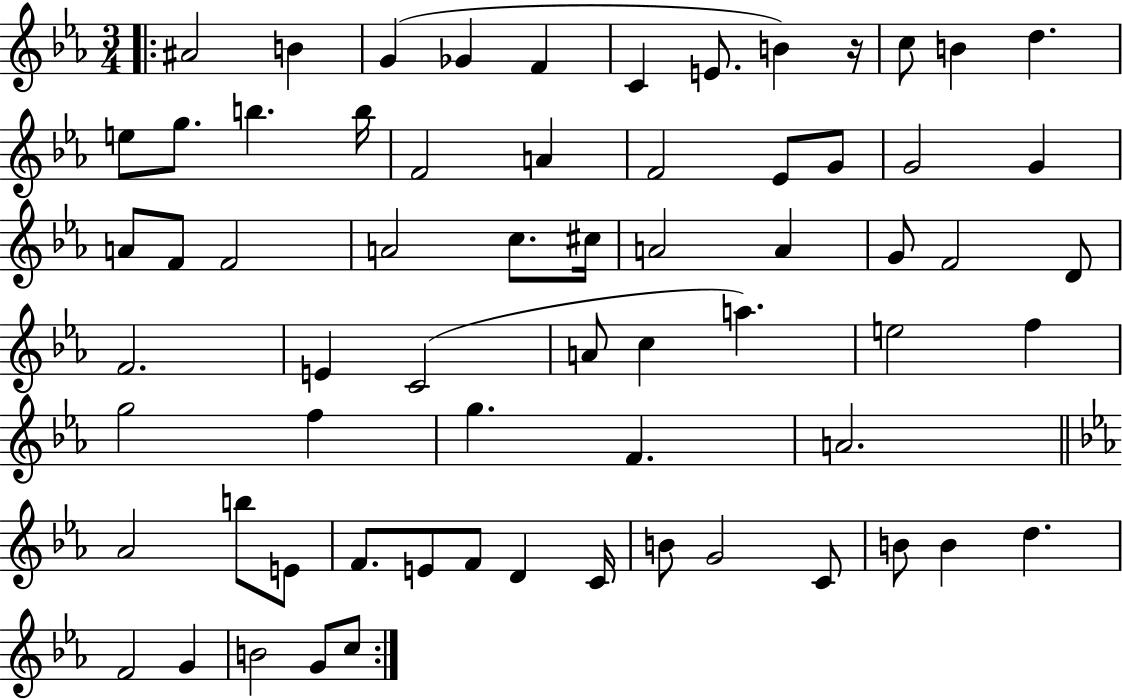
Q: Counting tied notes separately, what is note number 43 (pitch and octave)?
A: F5